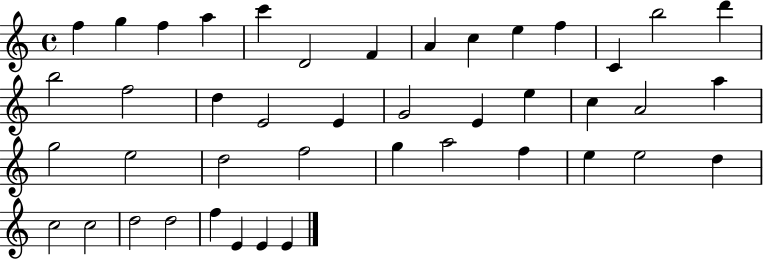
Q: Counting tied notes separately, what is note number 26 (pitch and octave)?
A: G5